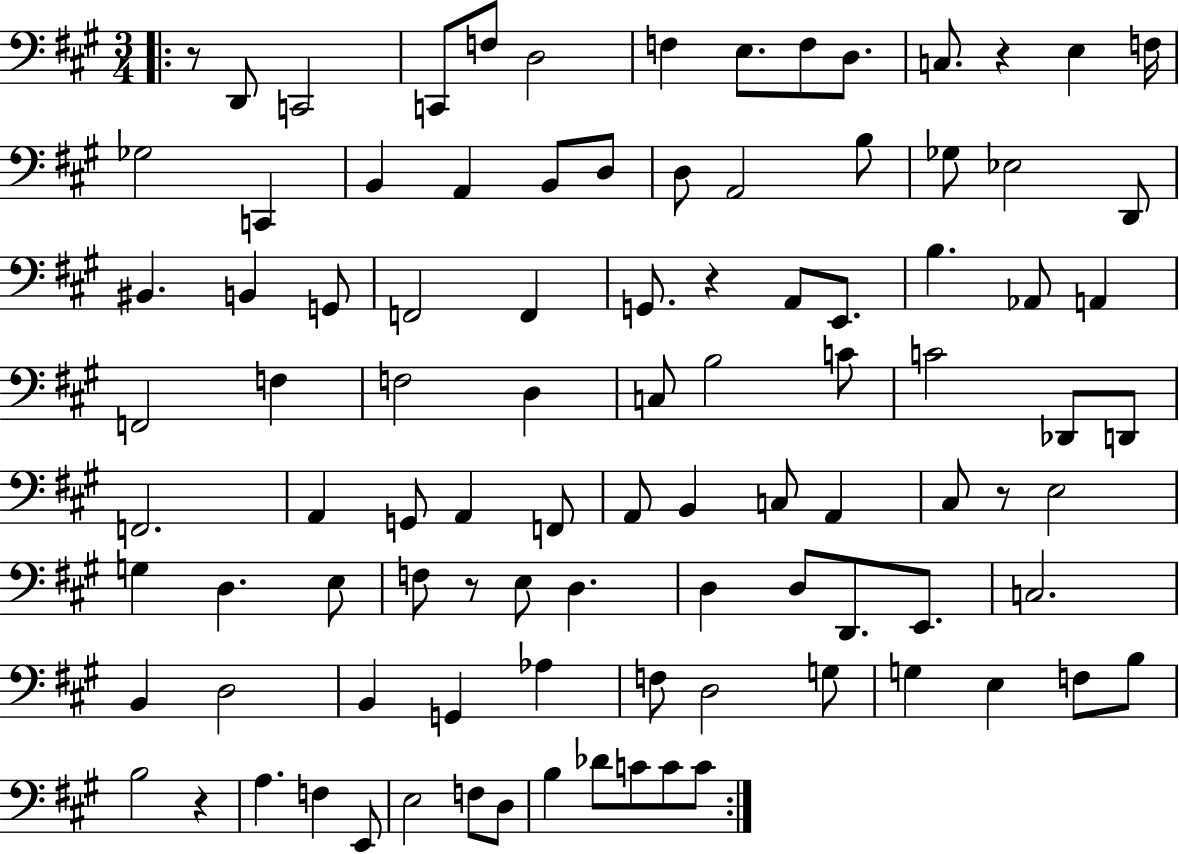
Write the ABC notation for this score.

X:1
T:
M:3/4
L:1/8
K:A clef=bass
|: z D,, =C,,4 | =C,, =F, D,4 | =F,2 E,3/2 =F, D,3/2 | =C,3/2 z2 E,2 =F,/2 |
_G,4 =C,,2 | B,,2 A,,2 B,, D, | D, A,,4 B, | _G, _E,4 D,, |
^B,,3 =B,,2 =G,, | =F,,4 =F,,2 | =G,,3/2 z2 A,, E,,3/2 | B,3 _A,, =A,,2 |
=F,,4 =F,2 | =F,4 D,2 | =C, B,4 =C | =C4 _D,, =D,, |
=F,,6 | A,,2 =G,, A,,2 =F,, | A,, B,,2 =C, A,,2 | C, z E,4 |
=G,2 D,3 E, | =F, z E, D,3 | D,2 D, D,,3/2 E,,3/2 | =C,6 |
B,,2 D,4 | B,,2 =G,,2 _A,2 | =F, D,4 =G, | =G,2 E,2 =F, B, |
B,4 z2 | A,3 =F,2 E,, | E,4 =F, D, | B,2 _D =C =C =C :|